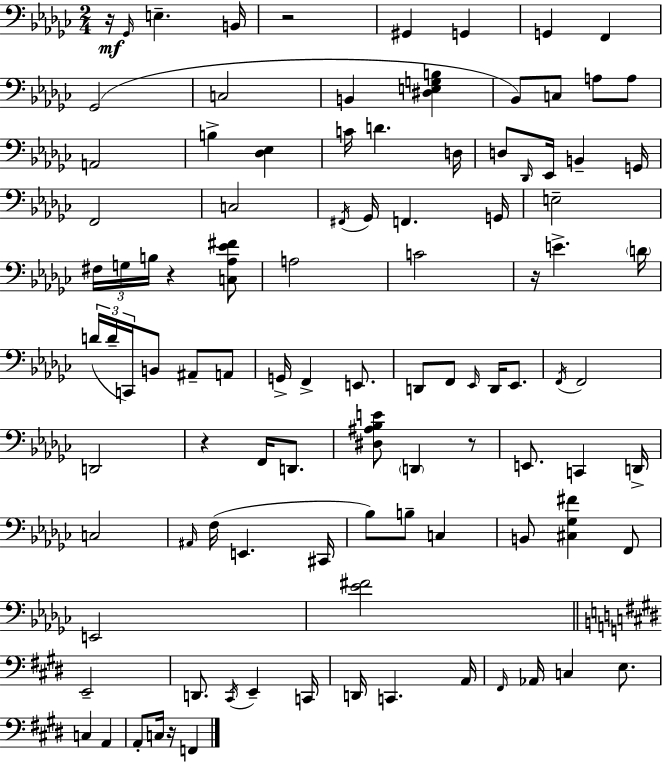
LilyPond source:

{
  \clef bass
  \numericTimeSignature
  \time 2/4
  \key ees \minor
  r16\mf \grace { ges,16 } e4.-- b,16 | r2 | gis,4 g,4 | g,4 f,4 | \break ges,2( | c2 | b,4 <dis e g b>4 | bes,8) c8 a8 a8 | \break a,2 | b4-> <des ees>4 | c'16 d'4. d16 | d8 \grace { des,16 } ees,16 b,4-- g,16 | \break f,2 | c2 | \acciaccatura { fis,16 } ges,16 f,4. g,16 | e2-- | \break \tuplet 3/2 { fis16 g16 b16 } r4 <c aes ees' fis'>8 | a2 | c'2 | r16 e'4.-> \parenthesize d'16 | \break \tuplet 3/2 { d'16( d'16-- c,16) } b,8 ais,8-- a,8 | g,16-> f,4-> e,8. | d,8 f,8 \grace { ees,16 } d,16 ees,8. | \acciaccatura { f,16 } f,2 | \break d,2 | r4 f,16 d,8. | <dis ais bes e'>8 \parenthesize d,4 r8 | e,8. c,4 d,16-> | \break c2 | \grace { ais,16 }( f16 e,4. cis,16 | bes8) b8-- c4 | b,8 <cis ges fis'>4 f,8 | \break e,2 | <ees' fis'>2 | \bar "||" \break \key e \major e,2-- | d,8. \acciaccatura { cis,16 } e,4-- c,16 | d,16 c,4. a,16 | \grace { fis,16 } aes,16 c4 e8. | \break c4 a,4 | a,8-. c16 r16 f,4 | \bar "|."
}